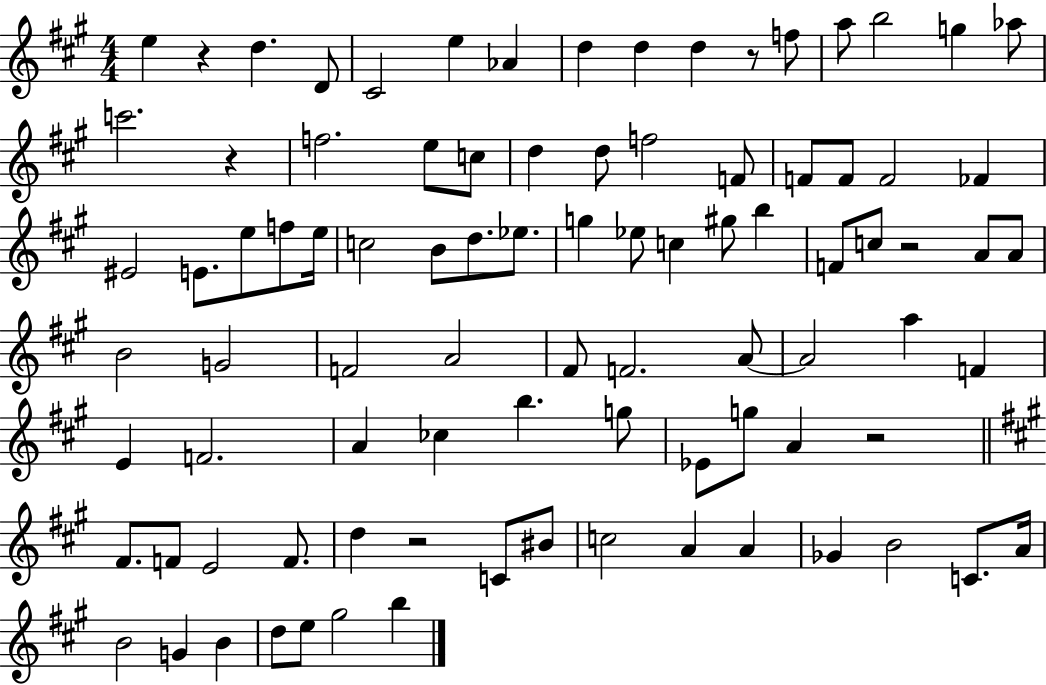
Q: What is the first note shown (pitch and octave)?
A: E5